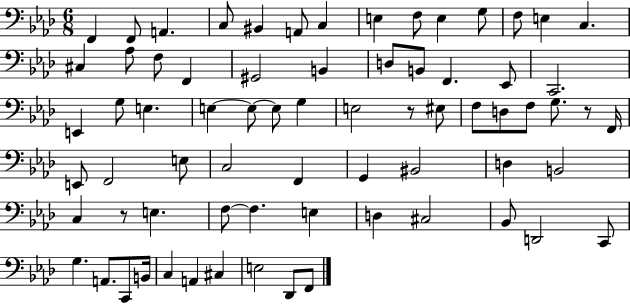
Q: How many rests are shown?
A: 3